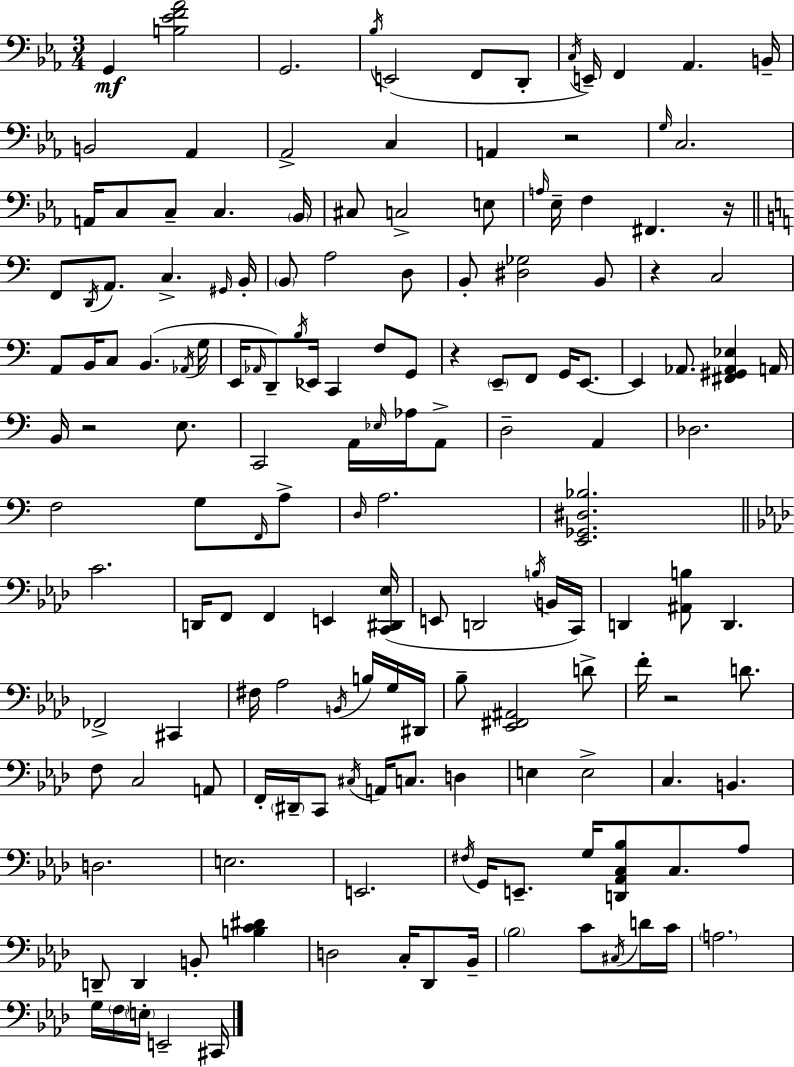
{
  \clef bass
  \numericTimeSignature
  \time 3/4
  \key c \minor
  g,4\mf <b ees' f' aes'>2 | g,2. | \acciaccatura { bes16 } e,2( f,8 d,8-. | \acciaccatura { c16 } e,16--) f,4 aes,4. b,16-- | \break b,2 aes,4 | aes,2-> c4 | a,4 r2 | \grace { g16 } c2. | \break a,16 c8 c8-- c4. \parenthesize bes,16 | cis8 c2-> e8 | \grace { a16 } ees16-- f4 fis,4. r16 | \bar "||" \break \key c \major f,8 \acciaccatura { d,16 } a,8. c4.-> \grace { gis,16 } b,16-. | \parenthesize b,8 a2 d8 | b,8-. <dis ges>2 b,8 | r4 c2 | \break a,8 b,16 c8 b,4.( \acciaccatura { aes,16 } g16 | e,16 \grace { aes,16 }) d,8-- \acciaccatura { b16 } ees,16 c,4 f8 g,8 | r4 \parenthesize e,8-- f,8 g,16 e,8.~ | e,4 aes,8. <fis, gis, aes, ees>4 a,16 | \break b,16 r2 e8. | c,2 a,16 \grace { ees16 } aes16 a,8-> | d2-- a,4 | des2. | \break f2 g8 \grace { f,16 } a8-> | \grace { d16 } a2. | <e, ges, dis bes>2. | \bar "||" \break \key aes \major c'2. | d,16 f,8 f,4 e,4 <c, dis, ees>16( | e,8 d,2 \acciaccatura { b16 } b,16 c,16) | d,4 <ais, b>8 d,4. | \break fes,2-> cis,4 | fis16 aes2 \acciaccatura { b,16 } b16 g16 dis,16 | bes8-- <ees, fis, ais,>2 d'8-> | f'16-. r2 d'8. | \break f8 c2 a,8 | f,16-. \parenthesize dis,16-- c,8 \acciaccatura { cis16 } a,16 c8. d4 | e4 e2-> | c4. b,4. | \break d2. | e2. | e,2. | \acciaccatura { fis16 } g,16 e,8.-- g16 <d, aes, c bes>8 c8. aes8 | \break d,8-- d,4 b,8-. <b c' dis'>4 | d2 c16-. des,8 bes,16-- | \parenthesize bes2 c'8 \acciaccatura { cis16 } d'16 c'16 | \parenthesize a2. | \break g16 \parenthesize f16 \parenthesize e16-. e,2-- cis,16 | \bar "|."
}